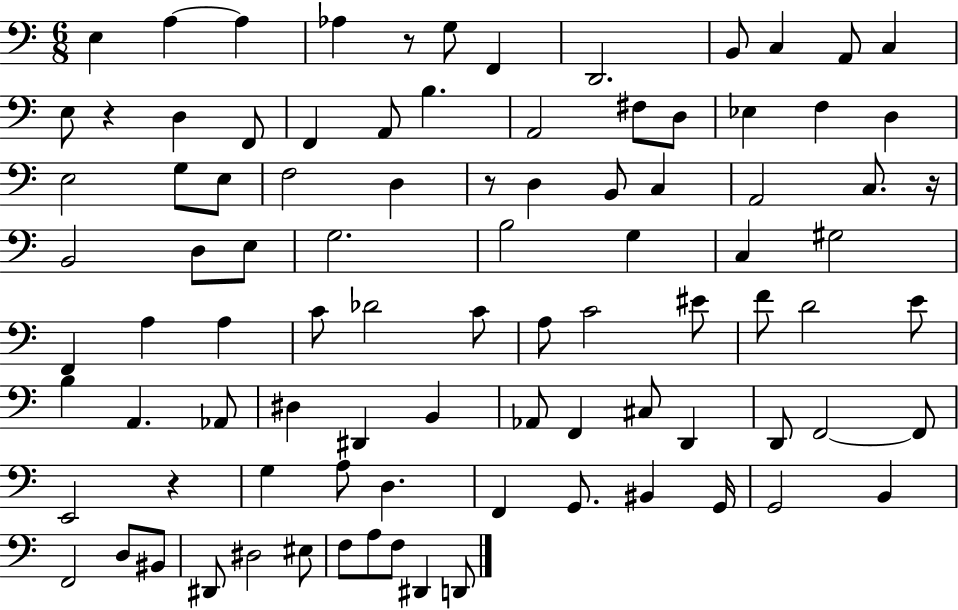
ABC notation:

X:1
T:
M:6/8
L:1/8
K:C clef=bass
E,2 A,2- A,2 | _A,2 z G, F,,2 | D,,6 | B,, C,2 A,, C,2 |
E, z2 D,2 F,, | F,,2 A,, B,3 | A,,4 ^F, D, | _E,2 F,2 D,2 |
E,4 G, E, | F,4 D,2 | z D,2 B,, C,2 | A,,4 C,3/2 z/2 |
B,,4 D, E, | G,6 | B,4 G,2 | C,2 ^G,4 |
F,,2 A,2 A,2 | C _D4 C | A, C4 ^E | F D4 E |
B,2 A,,3 _A,, | ^D,2 ^D,,2 B,,2 | _A,, F,,2 ^C, D,,2 | D,, F,,4- F,, |
E,,4 z2 | G,2 A, D,3 | F,,2 G,,3/2 ^B,,2 G,,/2 | G,,4 B,,2 |
F,,4 D, ^B,, | ^D,, ^D,4 ^E, | F, A, F, ^D,,2 =D,, |]